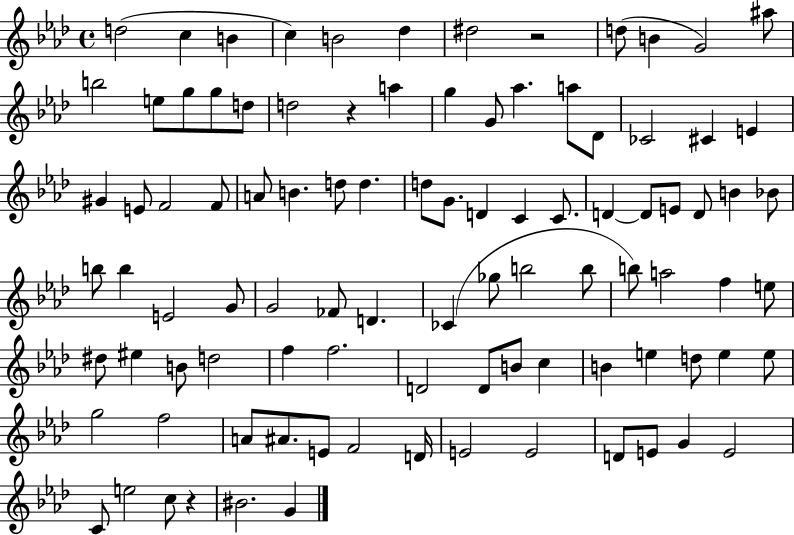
{
  \clef treble
  \time 4/4
  \defaultTimeSignature
  \key aes \major
  d''2( c''4 b'4 | c''4) b'2 des''4 | dis''2 r2 | d''8( b'4 g'2) ais''8 | \break b''2 e''8 g''8 g''8 d''8 | d''2 r4 a''4 | g''4 g'8 aes''4. a''8 des'8 | ces'2 cis'4 e'4 | \break gis'4 e'8 f'2 f'8 | a'8 b'4. d''8 d''4. | d''8 g'8. d'4 c'4 c'8. | d'4~ d'8 e'8 d'8 b'4 bes'8 | \break b''8 b''4 e'2 g'8 | g'2 fes'8 d'4. | ces'4( ges''8 b''2 b''8 | b''8) a''2 f''4 e''8 | \break dis''8 eis''4 b'8 d''2 | f''4 f''2. | d'2 d'8 b'8 c''4 | b'4 e''4 d''8 e''4 e''8 | \break g''2 f''2 | a'8 ais'8. e'8 f'2 d'16 | e'2 e'2 | d'8 e'8 g'4 e'2 | \break c'8 e''2 c''8 r4 | bis'2. g'4 | \bar "|."
}